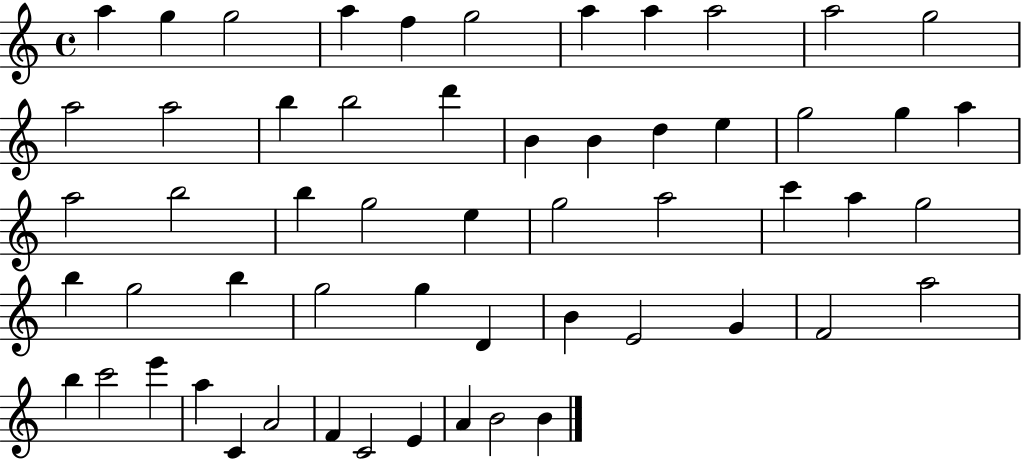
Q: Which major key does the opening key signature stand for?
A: C major